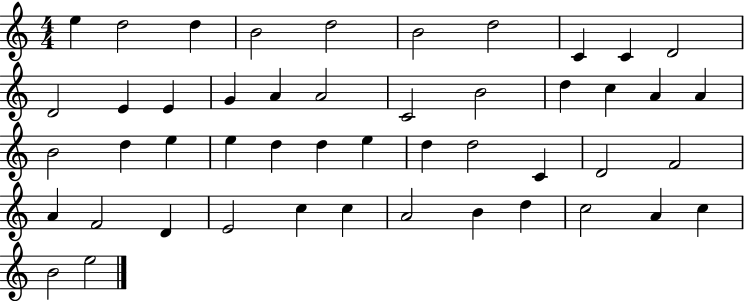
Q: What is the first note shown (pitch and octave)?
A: E5